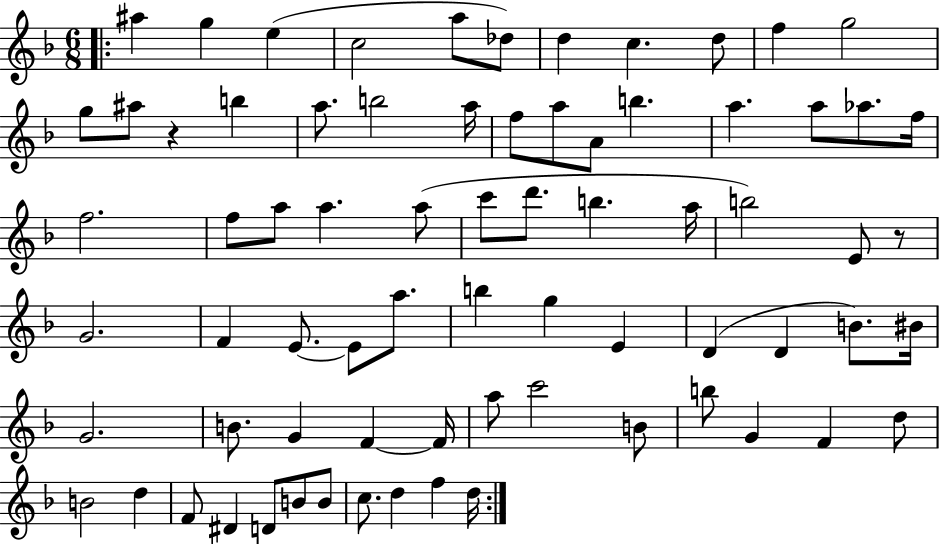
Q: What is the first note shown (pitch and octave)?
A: A#5